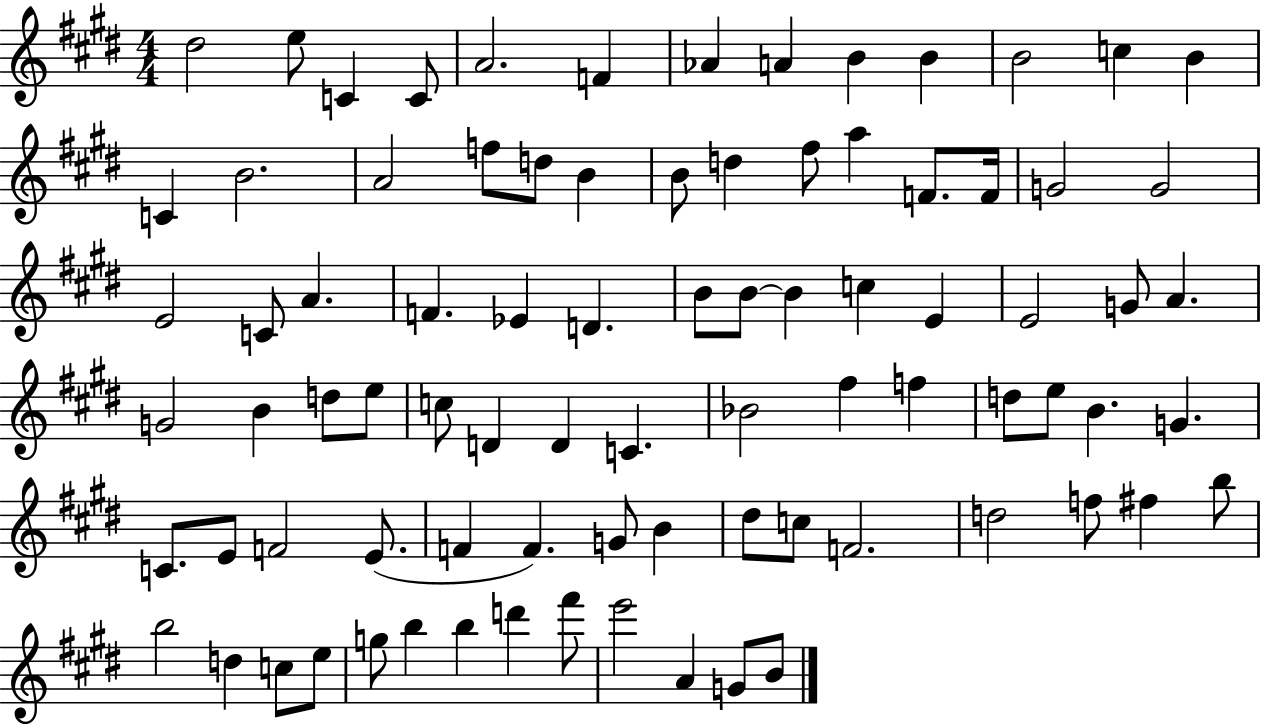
D#5/h E5/e C4/q C4/e A4/h. F4/q Ab4/q A4/q B4/q B4/q B4/h C5/q B4/q C4/q B4/h. A4/h F5/e D5/e B4/q B4/e D5/q F#5/e A5/q F4/e. F4/s G4/h G4/h E4/h C4/e A4/q. F4/q. Eb4/q D4/q. B4/e B4/e B4/q C5/q E4/q E4/h G4/e A4/q. G4/h B4/q D5/e E5/e C5/e D4/q D4/q C4/q. Bb4/h F#5/q F5/q D5/e E5/e B4/q. G4/q. C4/e. E4/e F4/h E4/e. F4/q F4/q. G4/e B4/q D#5/e C5/e F4/h. D5/h F5/e F#5/q B5/e B5/h D5/q C5/e E5/e G5/e B5/q B5/q D6/q F#6/e E6/h A4/q G4/e B4/e